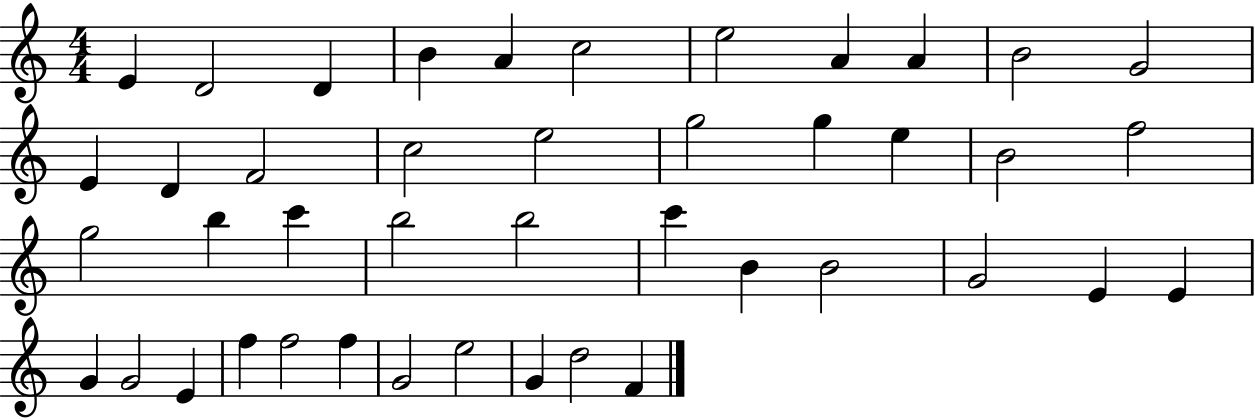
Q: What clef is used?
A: treble